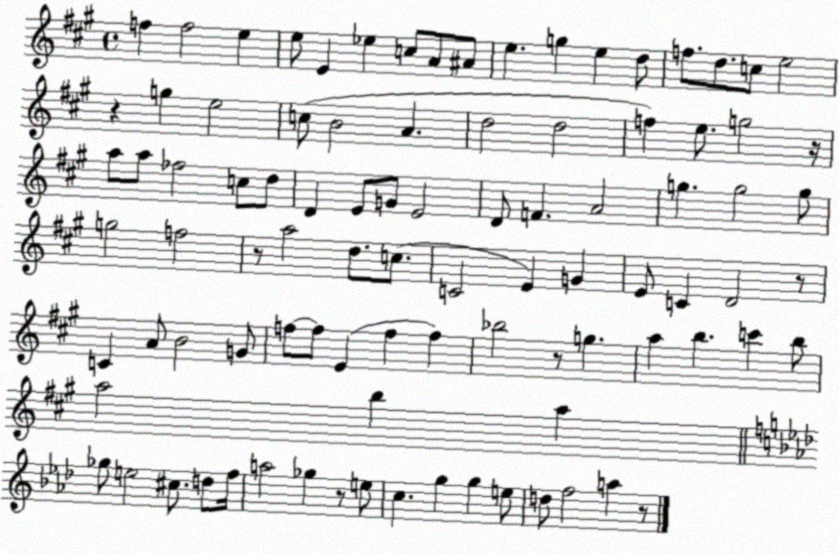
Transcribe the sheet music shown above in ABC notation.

X:1
T:
M:C
L:1/8
K:A
=f2 =f4 e2 | e E2 _e2 =c A ^A | e3 =g2 e2 d | =f3/2 d3/2 =c e4 |
z2 =g2 e4 | (=c B4 A3 | d4 d4 | =f2) e3/2 =g4 z/2 |
a a _f4 =c d | D2 E =G E4 | D =F3 A4 | =g3 =g4 =g |
=g4 =f4 | z a4 d3/2 (=c3/2 | =C4 E2) =G2 | E =C2 D4 z |
=C2 A B4 =G | =f- =f (E2 =f2 =f2) | _b4 z =g3 | a2 b3 =c'2 b |
a4 b2 a2 ||
K:Ab
_g =e4 ^c3/2 =d f/2 | =a4 _g2 z =e | c3 g2 g2 =e | =d f4 =a2 z |]